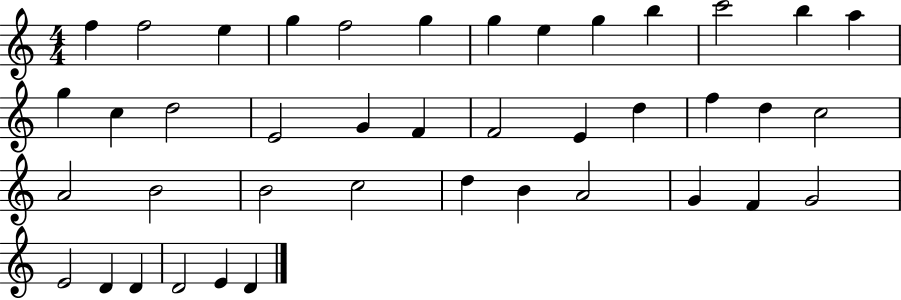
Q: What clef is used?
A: treble